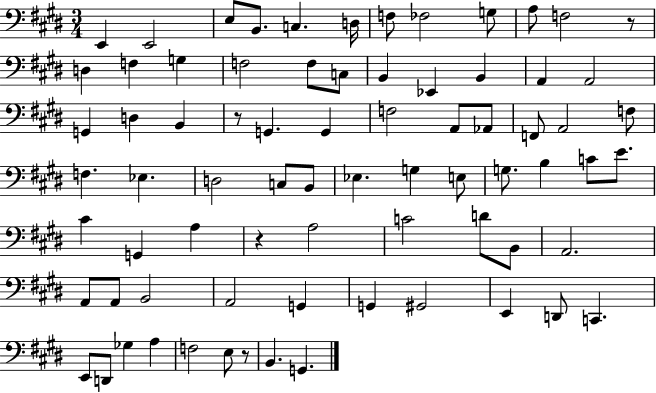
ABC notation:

X:1
T:
M:3/4
L:1/8
K:E clef=bass
E,,2 E,,4 | E, B,,3/2 =C,3 =D,/2 | =F, _F,4 =G, | A, =F,4 z |
=D,2 =F,2 =G,2 | =F,4 =F, =C, | B,,2 _E,,2 B,,2 | A,,2 A,,4 |
=G,,2 =D,2 B,,2 | z =G,,3 =G,,2 | =F,4 A,, _A,, | =F,, A,,4 =F, |
=F,3 _E,3 | =D,4 =C, B,, | _E,3 =G,2 =E, | =G,3/2 B,2 =C E3/2 |
C2 =G,,2 A,2 | z2 A,4 | =C4 =D B,, | A,,6 |
A,, A,, B,,4 | A,,4 =G,,2 | =G,,2 ^G,,4 | E,,2 =D,, =C,,3 |
E,, =D,, _G,2 A,2 | =F,4 E, z | B,,3 =G,,3 |]